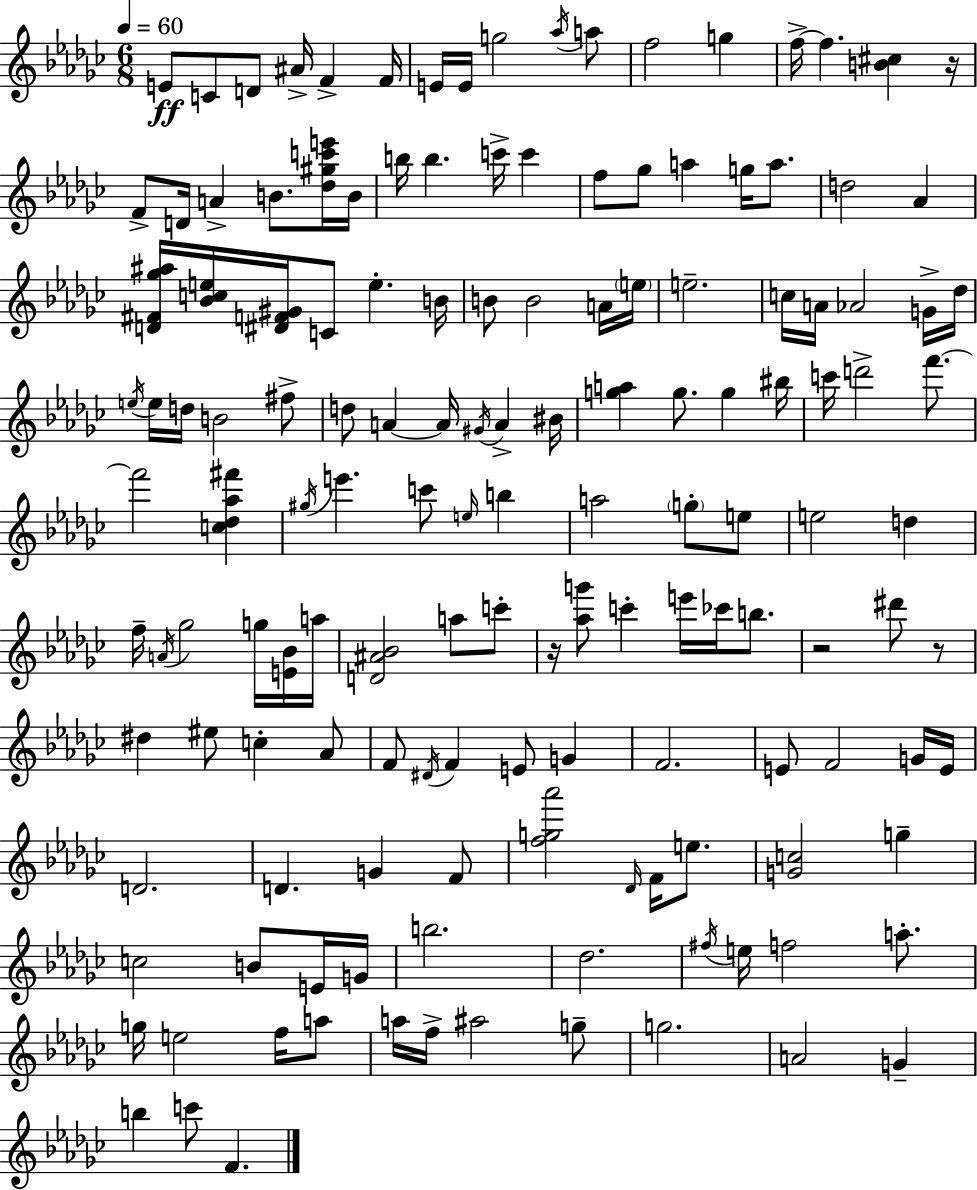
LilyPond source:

{
  \clef treble
  \numericTimeSignature
  \time 6/8
  \key ees \minor
  \tempo 4 = 60
  e'8\ff c'8 d'8 ais'16-> f'4-> f'16 | e'16 e'16 g''2 \acciaccatura { aes''16 } a''8 | f''2 g''4 | f''16->~ f''4. <b' cis''>4 r16 | \break f'8-> d'16 a'4-> b'8. <des'' gis'' c''' e'''>16 b'16 | b''16 b''4. c'''16-> c'''4 | f''8 ges''8 a''4 g''16 a''8. | d''2 aes'4 | \break <d' fis' ges'' ais''>16 <bes' c'' e''>16 <dis' f' gis'>16 c'8 e''4.-. b'16 | b'8 b'2 a'16 \parenthesize e''16 | e''2.-- | c''16 a'16 aes'2 g'16-> des''16 | \break \acciaccatura { e''16 } e''16 d''16 b'2 fis''8-> | d''8 a'4~ a'16 \acciaccatura { gis'16 } a'4-> bis'16 | <g'' a''>4 g''8. g''4 bis''16 | c'''16 d'''2-> f'''8.~ | \break f'''2 <c'' des'' aes'' fis'''>4 | \acciaccatura { gis''16 } e'''4. c'''8 \grace { e''16 } b''4 | a''2 \parenthesize g''8-. e''8 | e''2 d''4 | \break f''16-- \acciaccatura { a'16 } ges''2 g''16 <e' bes'>16 a''16 | <d' ais' bes'>2 a''8 c'''8-. | r16 <aes'' g'''>8 c'''4-. e'''16 ces'''16 b''8. | r2 dis'''8 r8 | \break dis''4 eis''8 c''4-. aes'8 | f'8 \acciaccatura { dis'16 } f'4 e'8 g'4 | f'2. | e'8 f'2 g'16 e'16 | \break d'2. | d'4. g'4 f'8 | <f'' g'' aes'''>2 \grace { des'16 } f'16 e''8. | <g' c''>2 g''4-- | \break c''2 b'8 e'16 g'16 | b''2. | des''2. | \acciaccatura { fis''16 } e''16 f''2 a''8.-. | \break g''16 e''2 f''16 a''8 | a''16 f''16-> ais''2 g''8-- | g''2. | a'2 g'4-- | \break b''4 c'''8 f'4. | \bar "|."
}